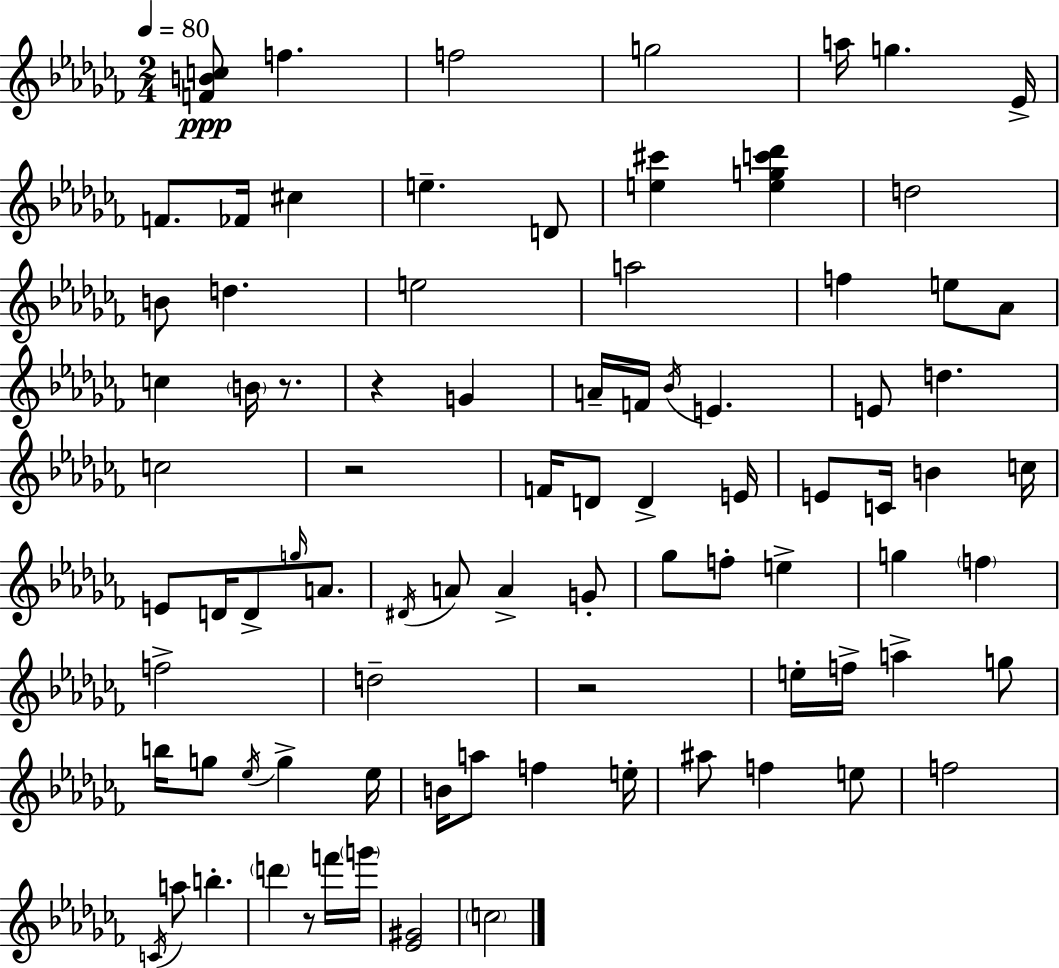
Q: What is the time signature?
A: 2/4